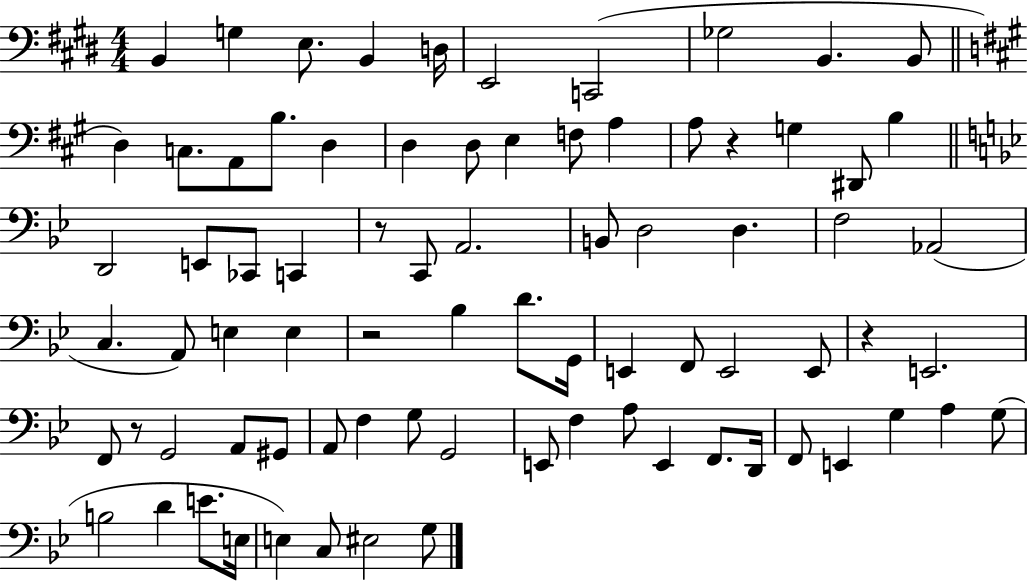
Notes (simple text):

B2/q G3/q E3/e. B2/q D3/s E2/h C2/h Gb3/h B2/q. B2/e D3/q C3/e. A2/e B3/e. D3/q D3/q D3/e E3/q F3/e A3/q A3/e R/q G3/q D#2/e B3/q D2/h E2/e Cb2/e C2/q R/e C2/e A2/h. B2/e D3/h D3/q. F3/h Ab2/h C3/q. A2/e E3/q E3/q R/h Bb3/q D4/e. G2/s E2/q F2/e E2/h E2/e R/q E2/h. F2/e R/e G2/h A2/e G#2/e A2/e F3/q G3/e G2/h E2/e F3/q A3/e E2/q F2/e. D2/s F2/e E2/q G3/q A3/q G3/e B3/h D4/q E4/e. E3/s E3/q C3/e E#3/h G3/e